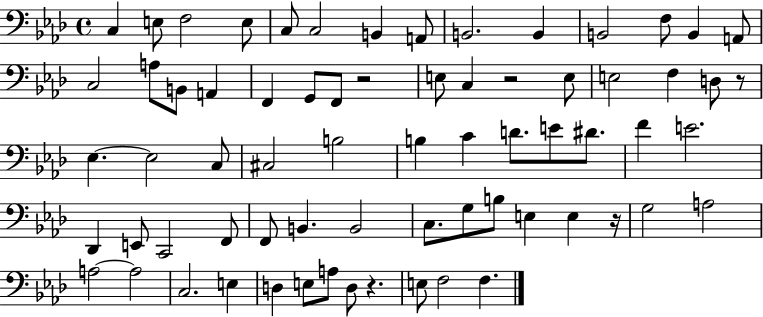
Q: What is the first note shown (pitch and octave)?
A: C3